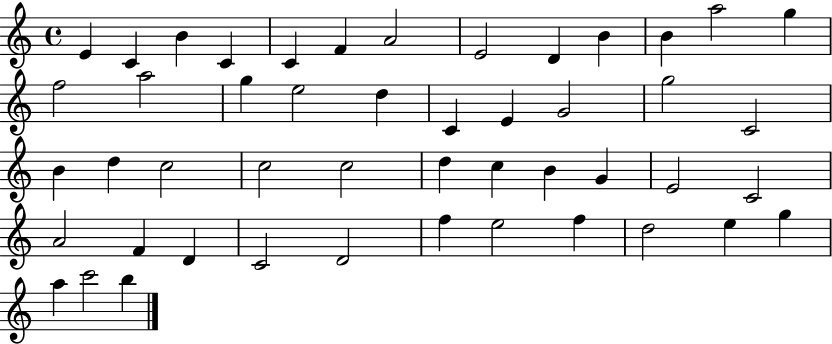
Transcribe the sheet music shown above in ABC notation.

X:1
T:
M:C
L:1/8
K:C
E2 C2 B2 C2 | C2 F2 A4 | E4 D2 B2 | B2 a4 g2 |
f4 a4 | g2 e4 d2 | C2 E2 G4 | g4 C4 |
B2 d2 c4 | c4 c4 | d2 c2 B2 G2 | E4 C4 |
A4 F2 D2 | C4 D4 | f2 e4 f2 | d4 e2 g2 |
a2 c'4 b2 |]